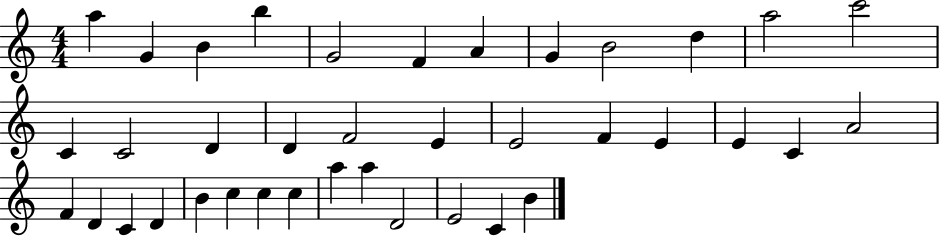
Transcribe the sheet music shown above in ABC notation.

X:1
T:
M:4/4
L:1/8
K:C
a2 G2 B2 b2 | G4 F2 A2 | G2 B4 d2 | a4 c'4 |
C2 C4 D2 | D2 F4 E2 | E4 F2 E2 | E2 C2 A4 |
F2 D2 C2 D2 | B2 c2 c2 c2 | a2 a2 D4 | E4 C2 B2 |]